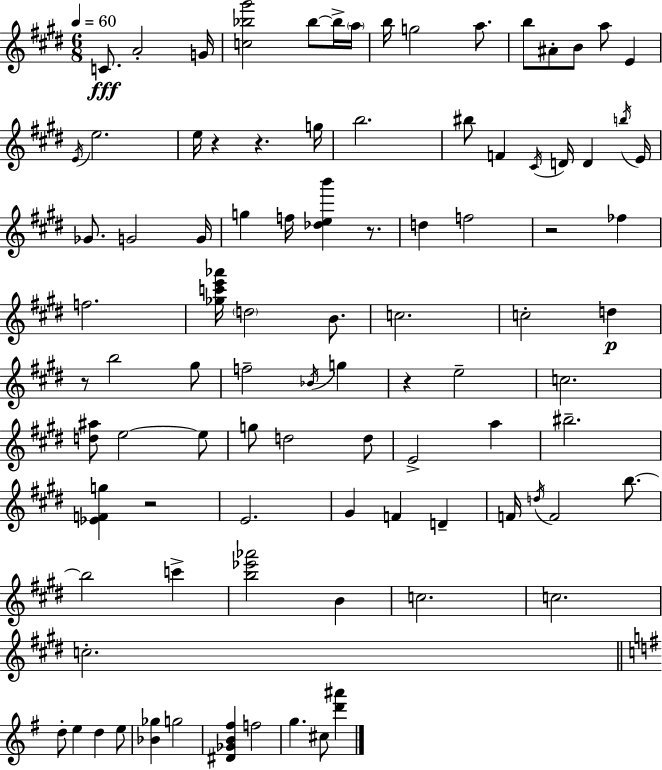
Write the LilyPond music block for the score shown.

{
  \clef treble
  \numericTimeSignature
  \time 6/8
  \key e \major
  \tempo 4 = 60
  c'8.\fff a'2-. g'16 | <c'' bes'' gis'''>2 bes''8~ bes''16-> \parenthesize a''16 | b''16 g''2 a''8. | b''8 ais'8-. b'8 a''8 e'4 | \break \acciaccatura { e'16 } e''2. | e''16 r4 r4. g''16 | b''2. | bis''8 f'4 \acciaccatura { cis'16 } d'16 d'4 \acciaccatura { b''16 } e'16 | \break ges'8. g'2 g'16 | g''4 f''16 <des'' e'' b'''>4 r8. | d''4 f''2 | r2 fes''4 | \break f''2. | <ges'' c''' e''' aes'''>16 \parenthesize d''2 b'8. | c''2. | c''2-. d''4\p | \break r8 b''2 gis''8 | f''2-- \acciaccatura { bes'16 } g''4 | r4 e''2-- | c''2. | \break <d'' ais''>8 e''2~ e''8 | g''8 d''2 d''8 | e'2-> a''4 | bis''2.-- | \break <ees' f' g''>4 r2 | e'2. | gis'4 f'4 d'4-- | f'16 \acciaccatura { d''16 } f'2 b''8.~ | \break b''2 c'''4-> | <b'' ees''' aes'''>2 b'4 | c''2. | c''2. | \break c''2.-. | \bar "||" \break \key g \major d''8-. e''4 d''4 e''8 | <bes' ges''>4 g''2 | <dis' ges' b' fis''>4 f''2 | g''4. cis''8 <d''' ais'''>4 | \break \bar "|."
}